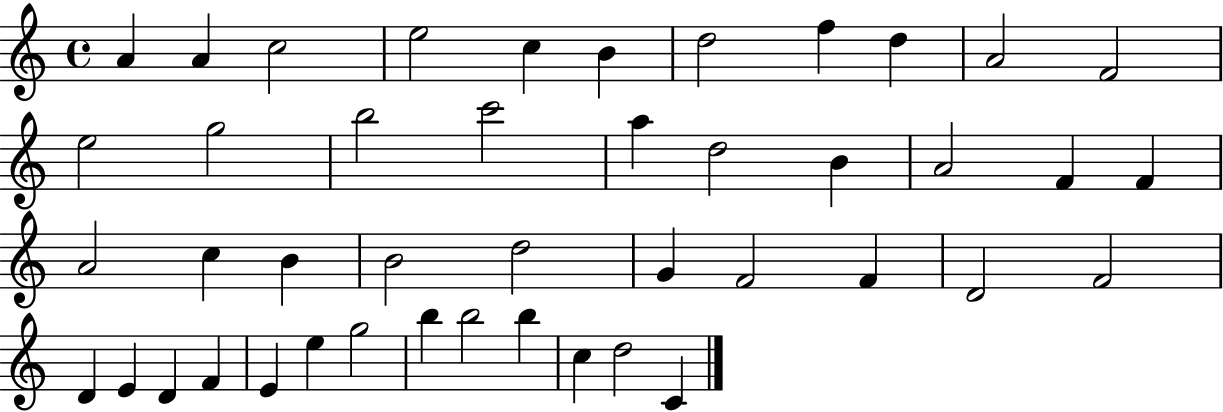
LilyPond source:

{
  \clef treble
  \time 4/4
  \defaultTimeSignature
  \key c \major
  a'4 a'4 c''2 | e''2 c''4 b'4 | d''2 f''4 d''4 | a'2 f'2 | \break e''2 g''2 | b''2 c'''2 | a''4 d''2 b'4 | a'2 f'4 f'4 | \break a'2 c''4 b'4 | b'2 d''2 | g'4 f'2 f'4 | d'2 f'2 | \break d'4 e'4 d'4 f'4 | e'4 e''4 g''2 | b''4 b''2 b''4 | c''4 d''2 c'4 | \break \bar "|."
}